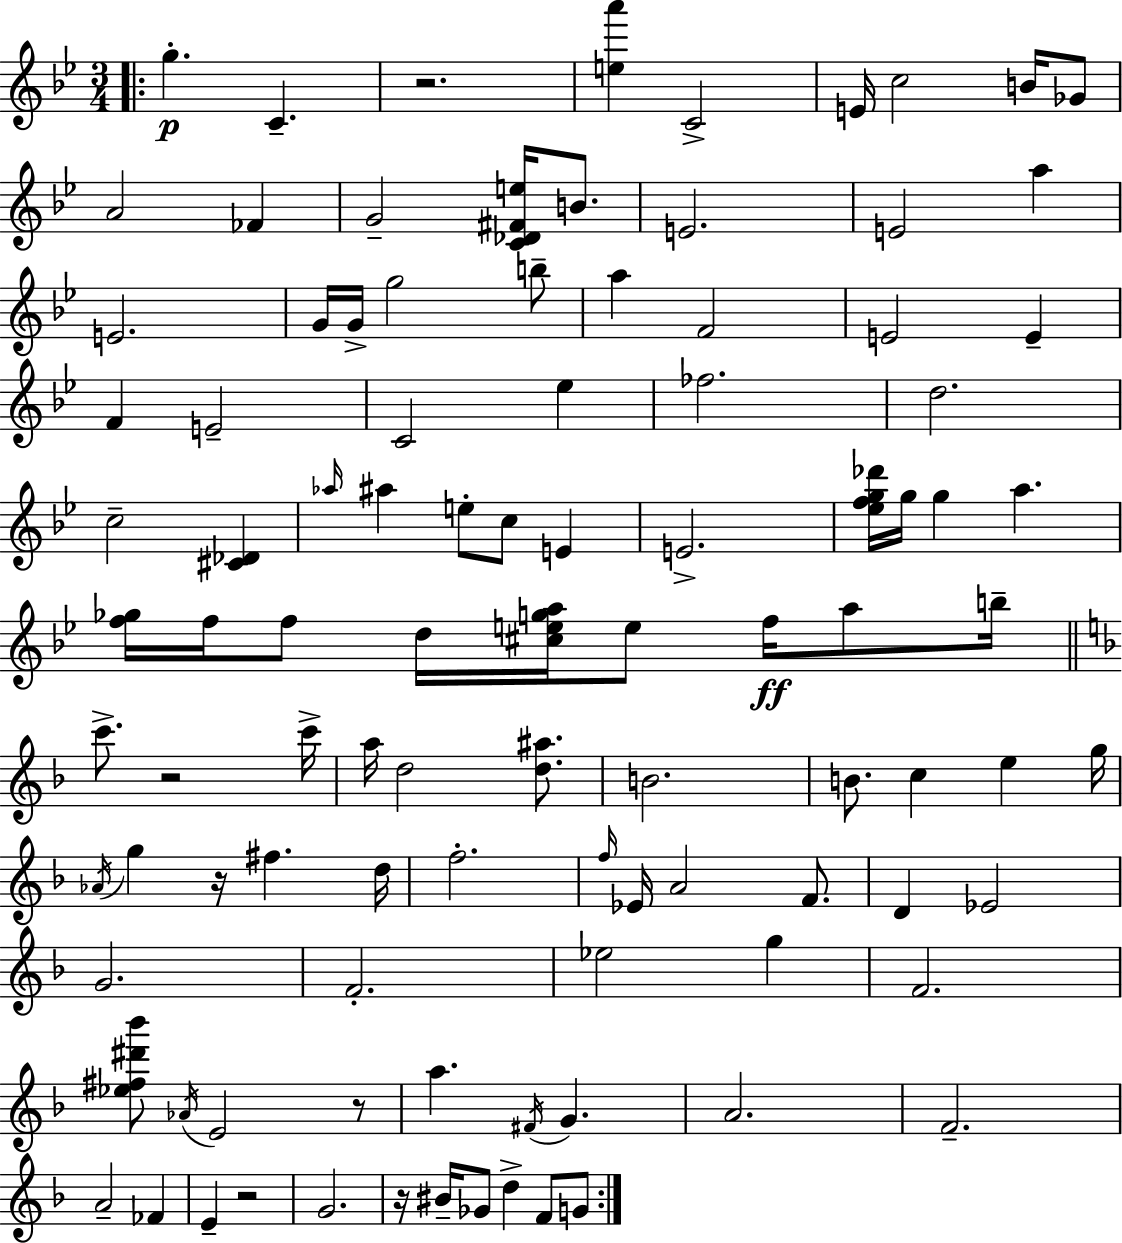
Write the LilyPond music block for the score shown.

{
  \clef treble
  \numericTimeSignature
  \time 3/4
  \key g \minor
  \repeat volta 2 { \bar ".|:" g''4.-.\p c'4.-- | r2. | <e'' a'''>4 c'2-> | e'16 c''2 b'16 ges'8 | \break a'2 fes'4 | g'2-- <c' des' fis' e''>16 b'8. | e'2. | e'2 a''4 | \break e'2. | g'16 g'16-> g''2 b''8-- | a''4 f'2 | e'2 e'4-- | \break f'4 e'2-- | c'2 ees''4 | fes''2. | d''2. | \break c''2-- <cis' des'>4 | \grace { aes''16 } ais''4 e''8-. c''8 e'4 | e'2.-> | <ees'' f'' g'' des'''>16 g''16 g''4 a''4. | \break <f'' ges''>16 f''16 f''8 d''16 <cis'' e'' g'' a''>16 e''8 f''16\ff a''8 b''16-- | \bar "||" \break \key d \minor c'''8.-> r2 c'''16-> | a''16 d''2 <d'' ais''>8. | b'2. | b'8. c''4 e''4 g''16 | \break \acciaccatura { aes'16 } g''4 r16 fis''4. d''16 | f''2.-. | \grace { f''16 } ees'16 a'2 f'8. | d'4 ees'2 | \break g'2. | f'2.-. | ees''2 g''4 | f'2. | \break <ees'' fis'' dis''' bes'''>8 \acciaccatura { aes'16 } e'2 r8 | a''4. \acciaccatura { fis'16 } g'4. | a'2. | f'2.-- | \break a'2-- fes'4 | e'4-- r2 | g'2. | r16 bis'16-- ges'8 d''4-> f'8 g'8 | \break }
}